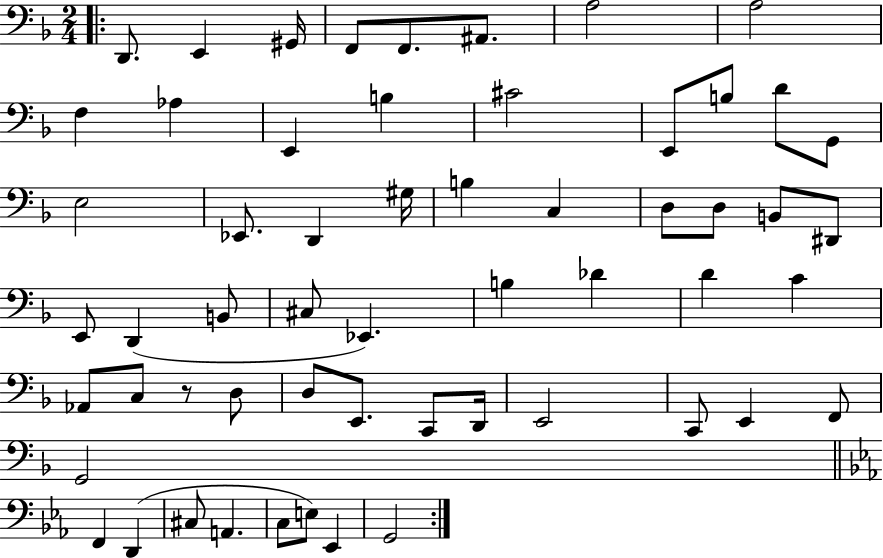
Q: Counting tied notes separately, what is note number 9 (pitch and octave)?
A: F3